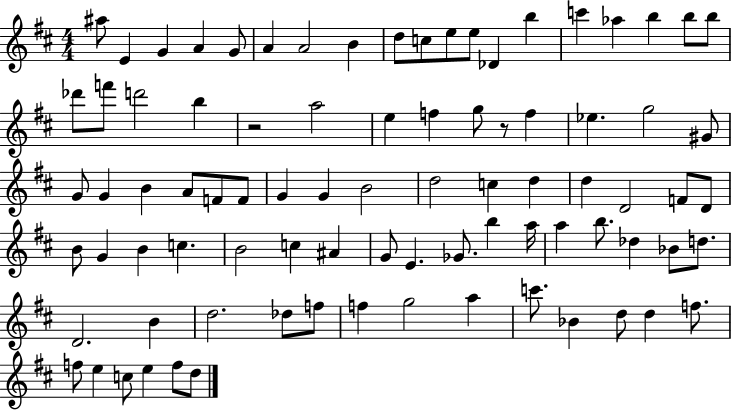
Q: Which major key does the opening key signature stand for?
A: D major